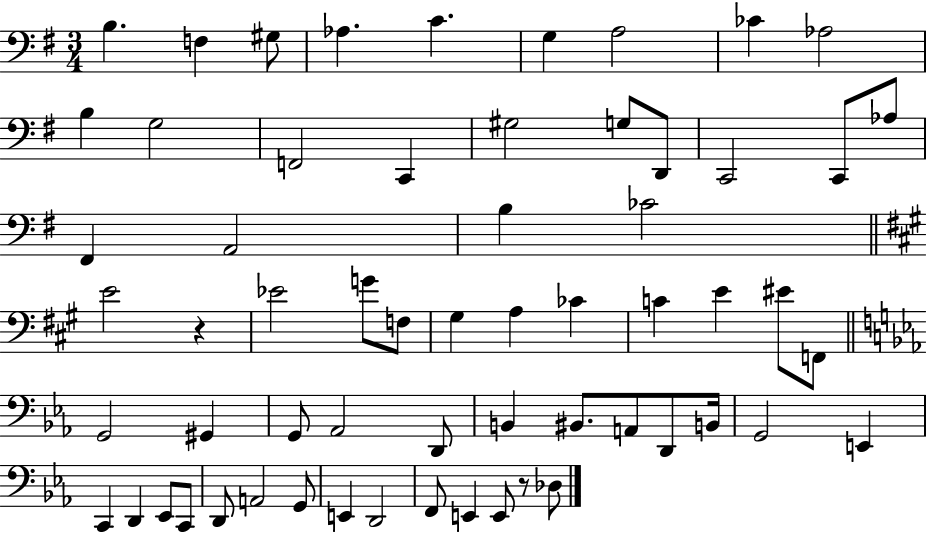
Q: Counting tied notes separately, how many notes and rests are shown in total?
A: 61